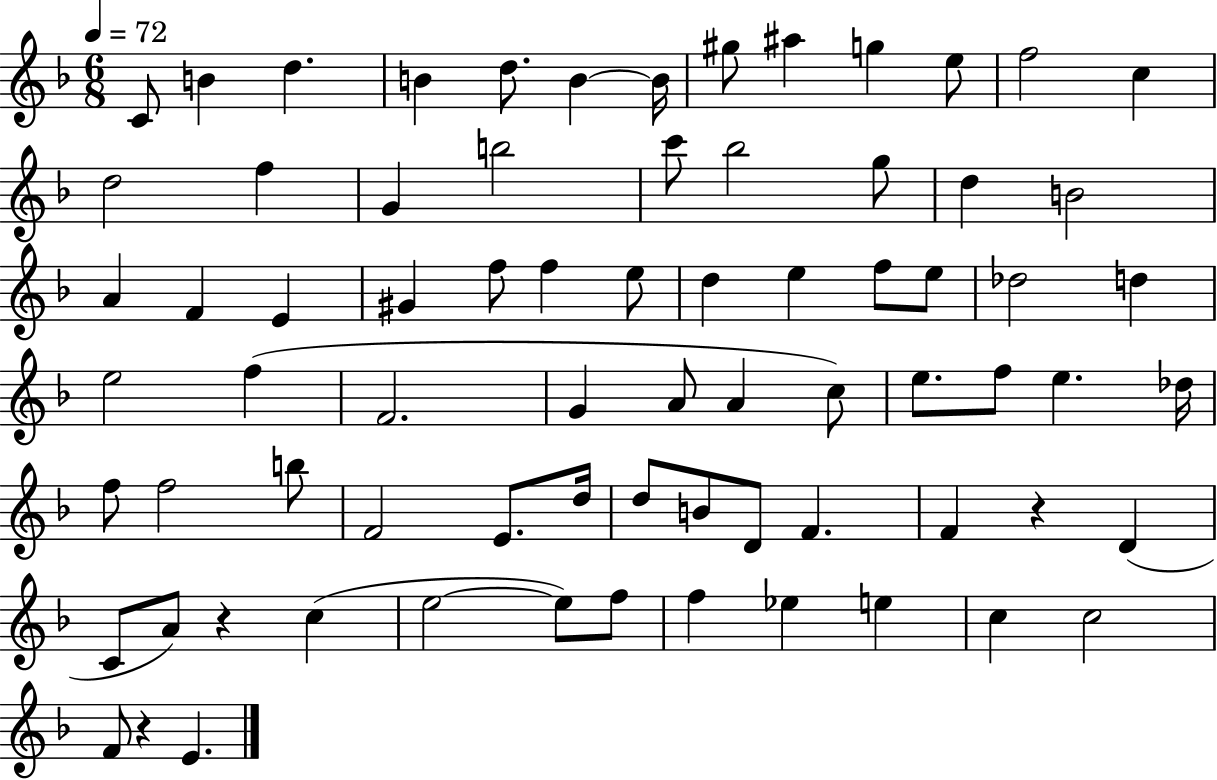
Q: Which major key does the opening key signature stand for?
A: F major